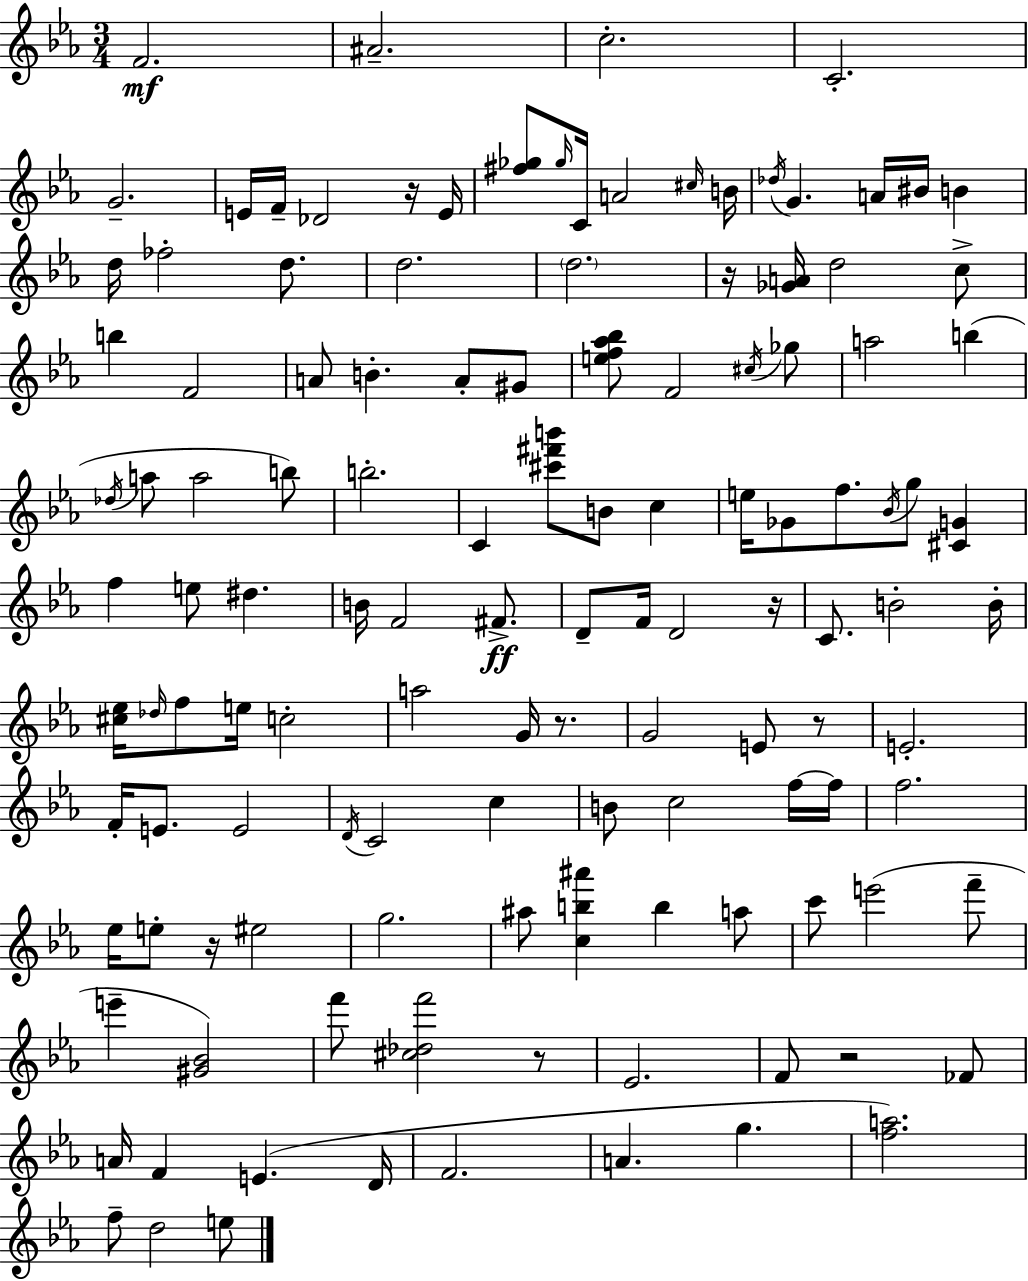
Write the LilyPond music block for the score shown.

{
  \clef treble
  \numericTimeSignature
  \time 3/4
  \key c \minor
  f'2.\mf | ais'2.-- | c''2.-. | c'2.-. | \break g'2.-- | e'16 f'16-- des'2 r16 e'16 | <fis'' ges''>8 \grace { ges''16 } c'16 a'2 \grace { cis''16 } b'16 | \acciaccatura { des''16 } g'4. a'16 bis'16 b'4 | \break d''16 fes''2-. d''8. | d''2. | \parenthesize d''2. | r16 <ges' a'>16 d''2 c''8-> | \break b''4 f'2 | a'8 b'4.-. a'8-. gis'8 | <e'' f'' aes'' bes''>8 f'2 \acciaccatura { cis''16 } ges''8 | a''2 b''4( | \break \acciaccatura { des''16 } a''8 a''2 b''8) | b''2.-. | c'4 <cis''' fis''' b'''>8 b'8 c''4 | e''16 ges'8 f''8. \acciaccatura { bes'16 } g''8 <cis' g'>4 | \break f''4 e''8 dis''4. | b'16 f'2 fis'8.->\ff | d'8-- f'16 d'2 r16 | c'8. b'2-. b'16-. | \break <cis'' ees''>16 \grace { des''16 } f''8 e''16 c''2-. | a''2 g'16 r8. | g'2 e'8 r8 | e'2.-. | \break f'16-. e'8. e'2 | \acciaccatura { d'16 } c'2 c''4 | b'8 c''2 f''16~ f''16 | f''2. | \break ees''16 e''8-. r16 eis''2 | g''2. | ais''8 <c'' b'' ais'''>4 b''4 a''8 | c'''8 e'''2( f'''8-- | \break e'''4-- <gis' bes'>2) | f'''8 <cis'' des'' f'''>2 r8 | ees'2. | f'8 r2 fes'8 | \break a'16 f'4 e'4.( d'16 | f'2. | a'4. g''4. | <f'' a''>2.) | \break f''8-- d''2 e''8 | \bar "|."
}